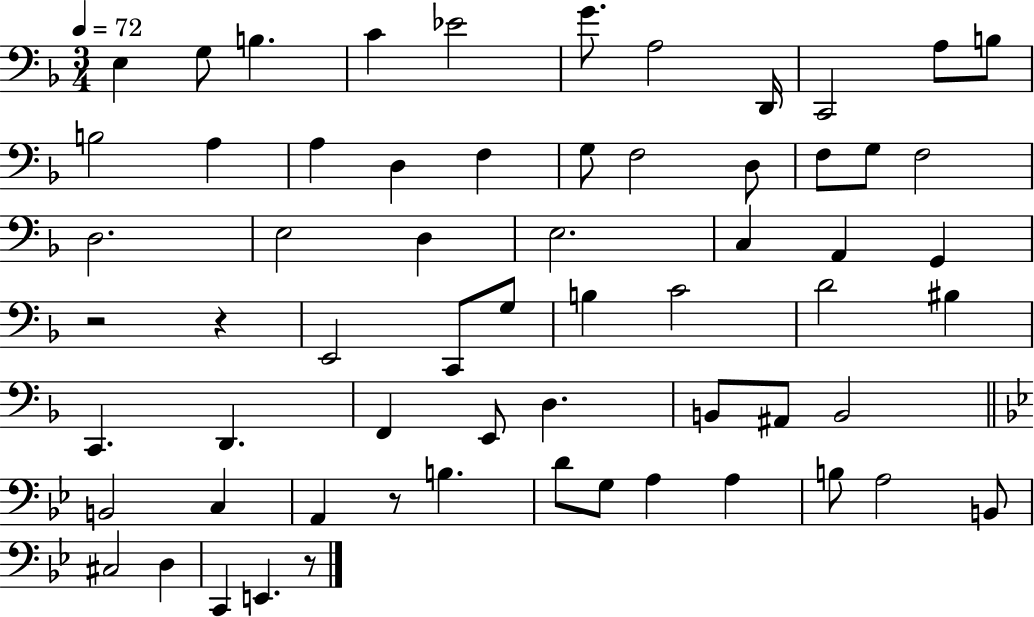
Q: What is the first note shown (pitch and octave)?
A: E3